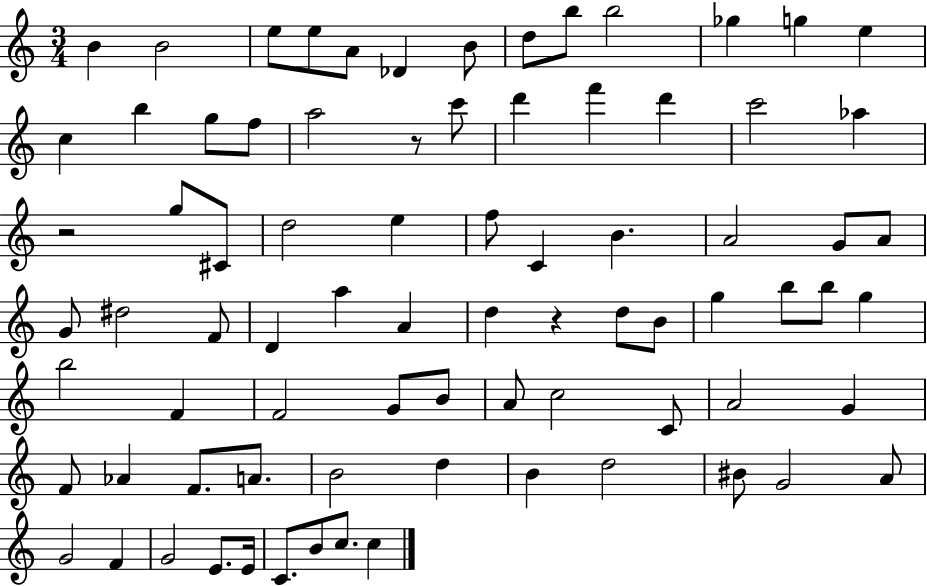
B4/q B4/h E5/e E5/e A4/e Db4/q B4/e D5/e B5/e B5/h Gb5/q G5/q E5/q C5/q B5/q G5/e F5/e A5/h R/e C6/e D6/q F6/q D6/q C6/h Ab5/q R/h G5/e C#4/e D5/h E5/q F5/e C4/q B4/q. A4/h G4/e A4/e G4/e D#5/h F4/e D4/q A5/q A4/q D5/q R/q D5/e B4/e G5/q B5/e B5/e G5/q B5/h F4/q F4/h G4/e B4/e A4/e C5/h C4/e A4/h G4/q F4/e Ab4/q F4/e. A4/e. B4/h D5/q B4/q D5/h B#4/e G4/h A4/e G4/h F4/q G4/h E4/e. E4/s C4/e. B4/e C5/e. C5/q